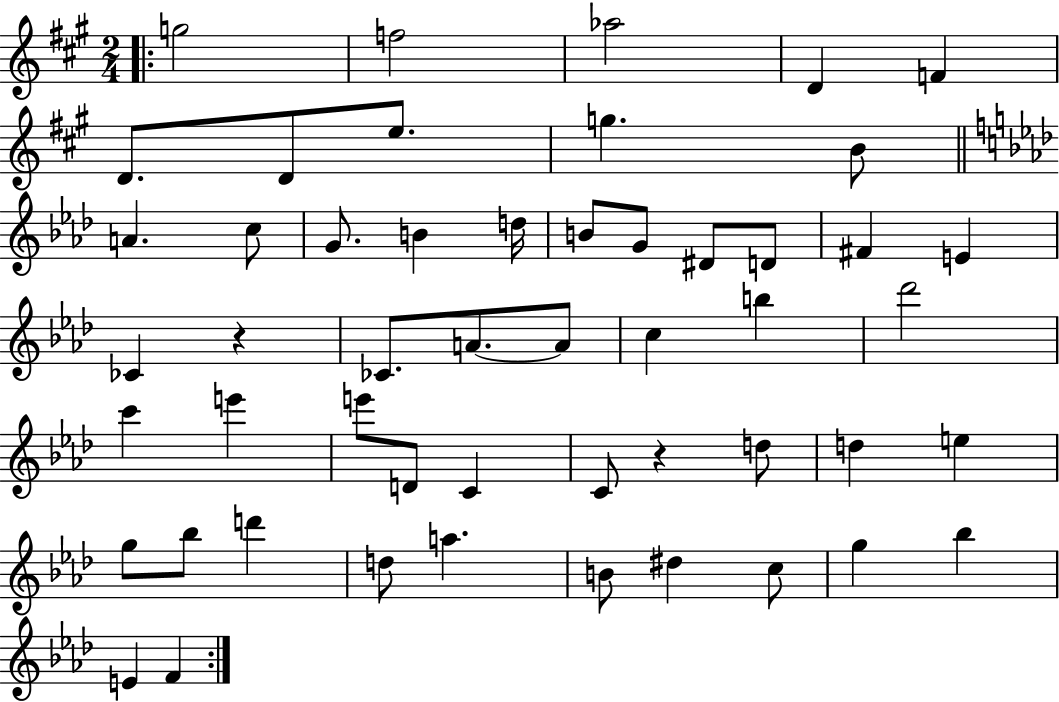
{
  \clef treble
  \numericTimeSignature
  \time 2/4
  \key a \major
  \repeat volta 2 { \bar ".|:" g''2 | f''2 | aes''2 | d'4 f'4 | \break d'8. d'8 e''8. | g''4. b'8 | \bar "||" \break \key aes \major a'4. c''8 | g'8. b'4 d''16 | b'8 g'8 dis'8 d'8 | fis'4 e'4 | \break ces'4 r4 | ces'8. a'8.~ a'8 | c''4 b''4 | des'''2 | \break c'''4 e'''4 | e'''8 d'8 c'4 | c'8 r4 d''8 | d''4 e''4 | \break g''8 bes''8 d'''4 | d''8 a''4. | b'8 dis''4 c''8 | g''4 bes''4 | \break e'4 f'4 | }
}